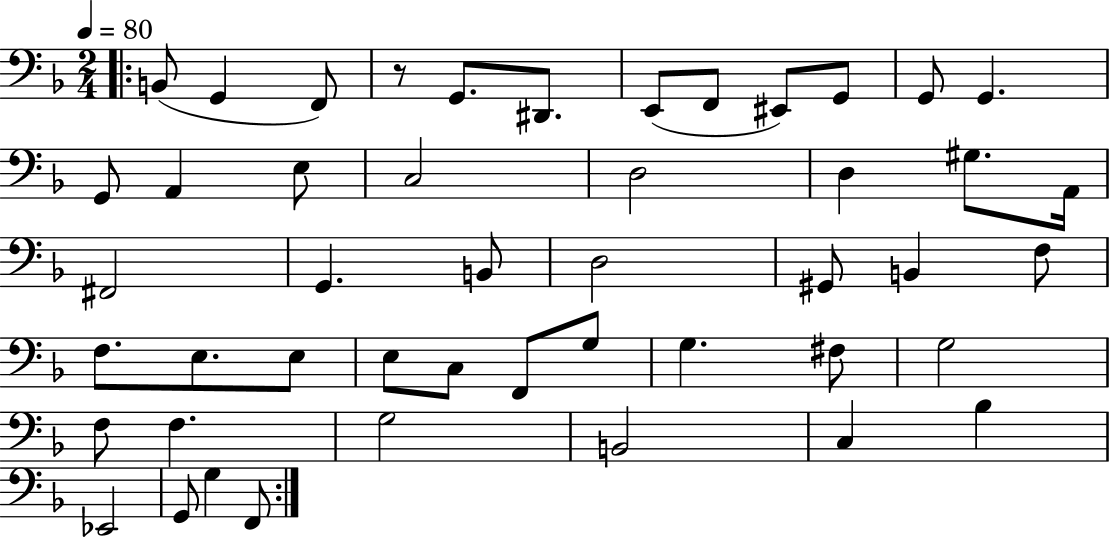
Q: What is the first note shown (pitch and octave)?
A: B2